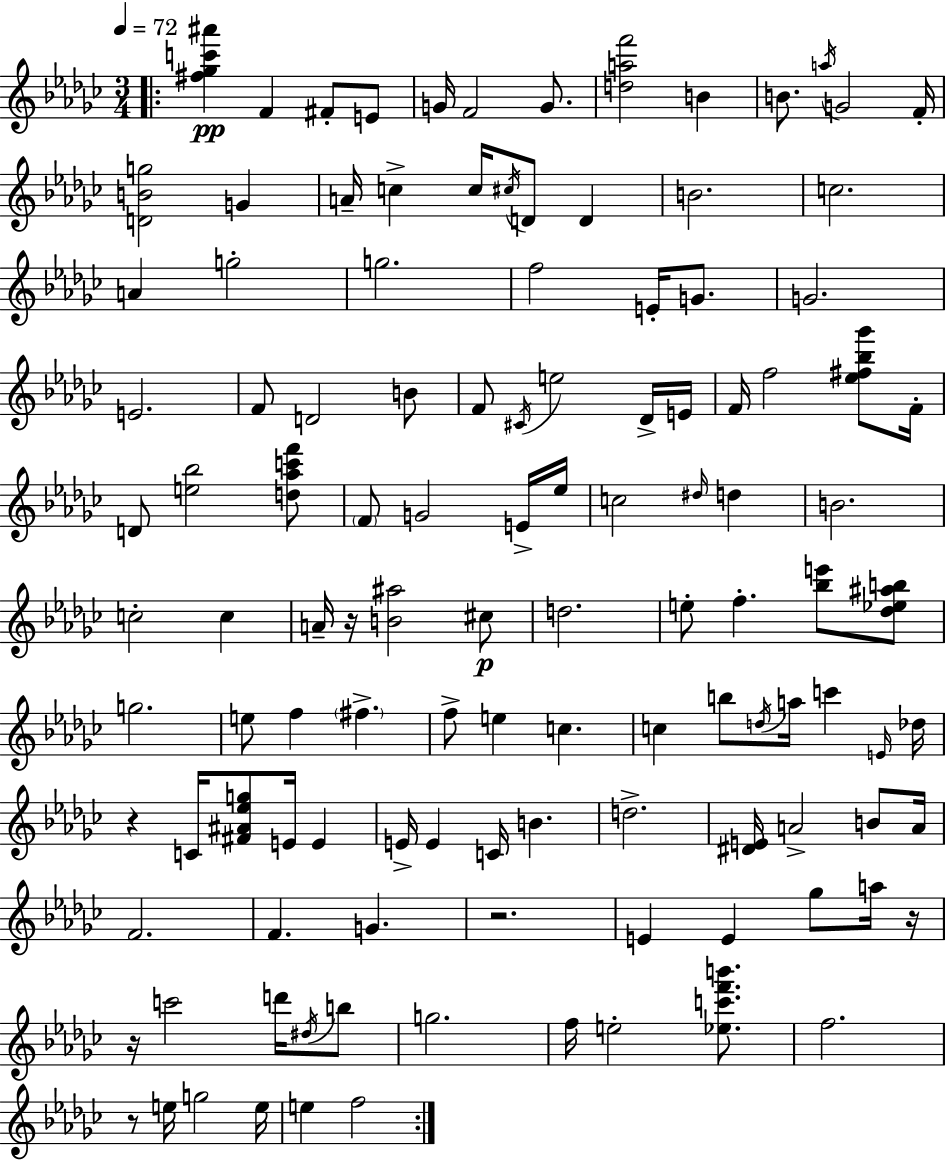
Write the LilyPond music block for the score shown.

{
  \clef treble
  \numericTimeSignature
  \time 3/4
  \key ees \minor
  \tempo 4 = 72
  \repeat volta 2 { \bar ".|:" <fis'' ges'' c''' ais'''>4\pp f'4 fis'8-. e'8 | g'16 f'2 g'8. | <d'' a'' f'''>2 b'4 | b'8. \acciaccatura { a''16 } g'2 f'16-. | \break <d' b' g''>2 g'4 | a'16-- c''4-> c''16 \acciaccatura { cis''16 } d'8 d'4 | b'2. | c''2. | \break a'4 g''2-. | g''2. | f''2 e'16-. g'8. | g'2. | \break e'2. | f'8 d'2 b'8 | f'8 \acciaccatura { cis'16 } e''2 des'16-> e'16 | f'16 f''2 <ees'' fis'' bes'' ges'''>8 f'16-. | \break d'8 <e'' bes''>2 <d'' aes'' c''' f'''>8 | \parenthesize f'8 g'2 e'16-> ees''16 | c''2 \grace { dis''16 } d''4 | b'2. | \break c''2-. c''4 | a'16-- r16 <b' ais''>2 cis''8\p | d''2. | e''8-. f''4.-. <bes'' e'''>8 <des'' ees'' ais'' b''>8 | \break g''2. | e''8 f''4 \parenthesize fis''4.-> | f''8-> e''4 c''4. | c''4 b''8 \acciaccatura { d''16 } a''16 c'''4 \grace { e'16 } des''16 | \break r4 c'16 <fis' ais' ees'' g''>8 e'16 e'4 | e'16-> e'4 c'16 b'4. | d''2.-> | <dis' e'>16 a'2-> b'8 a'16 | \break f'2. | f'4. g'4. | r2. | e'4 e'4 ges''8 a''16 r16 | \break r16 c'''2 d'''16 \acciaccatura { dis''16 } b''8 | g''2. | f''16 e''2-. <ees'' c''' f''' b'''>8. | f''2. | \break r8 e''16 g''2 e''16 | e''4 f''2 | }
}